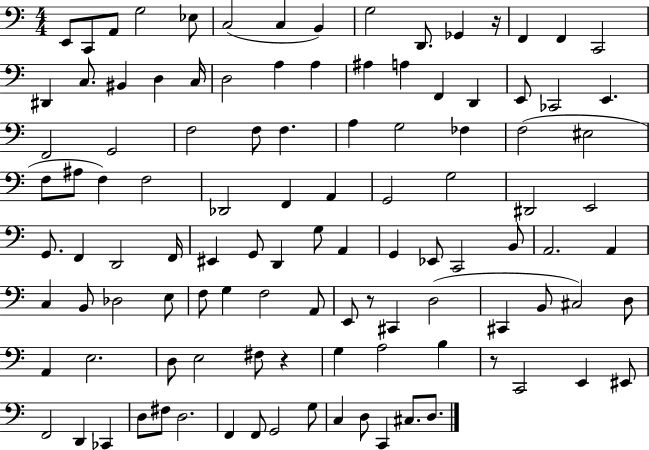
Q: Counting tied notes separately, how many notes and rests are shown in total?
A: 110